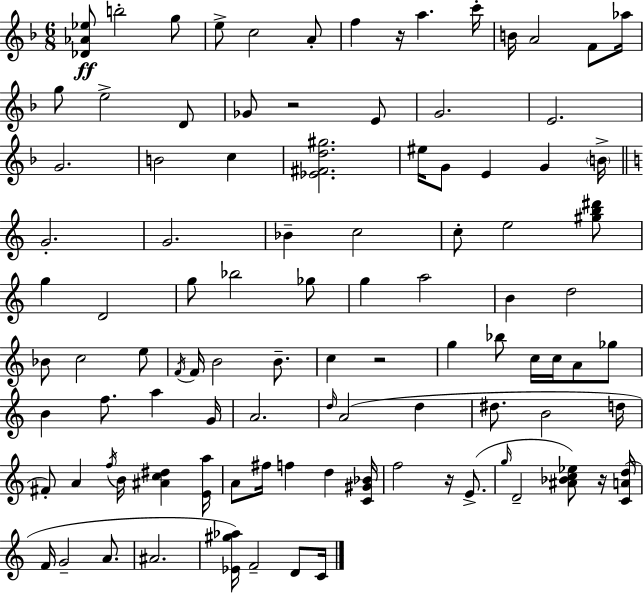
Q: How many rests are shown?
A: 5